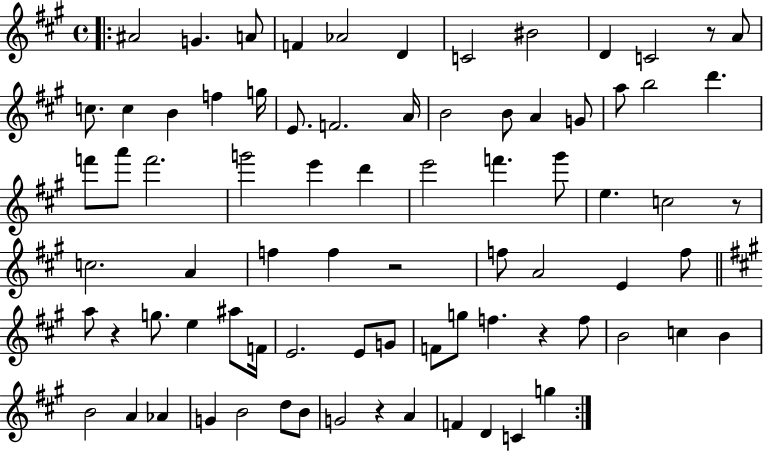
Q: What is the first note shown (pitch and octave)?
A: A#4